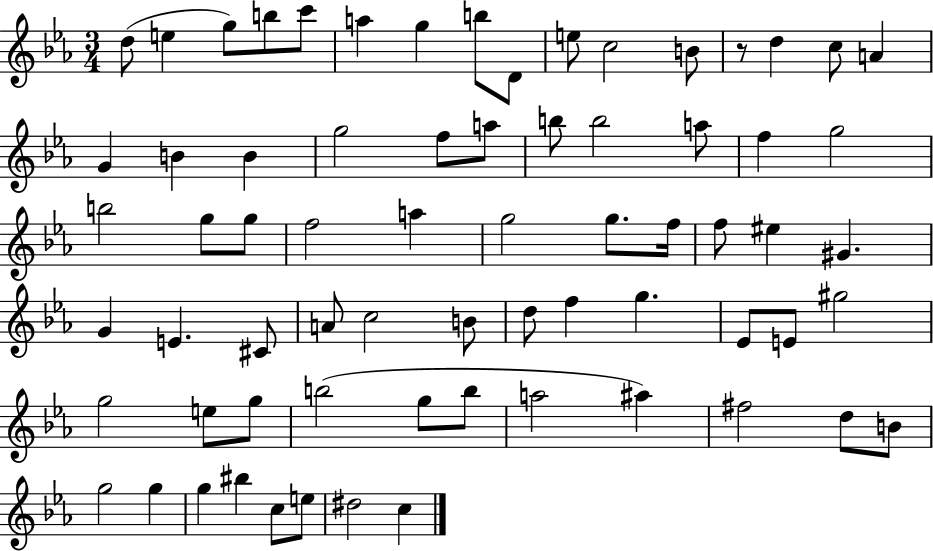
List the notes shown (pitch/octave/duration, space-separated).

D5/e E5/q G5/e B5/e C6/e A5/q G5/q B5/e D4/e E5/e C5/h B4/e R/e D5/q C5/e A4/q G4/q B4/q B4/q G5/h F5/e A5/e B5/e B5/h A5/e F5/q G5/h B5/h G5/e G5/e F5/h A5/q G5/h G5/e. F5/s F5/e E#5/q G#4/q. G4/q E4/q. C#4/e A4/e C5/h B4/e D5/e F5/q G5/q. Eb4/e E4/e G#5/h G5/h E5/e G5/e B5/h G5/e B5/e A5/h A#5/q F#5/h D5/e B4/e G5/h G5/q G5/q B#5/q C5/e E5/e D#5/h C5/q